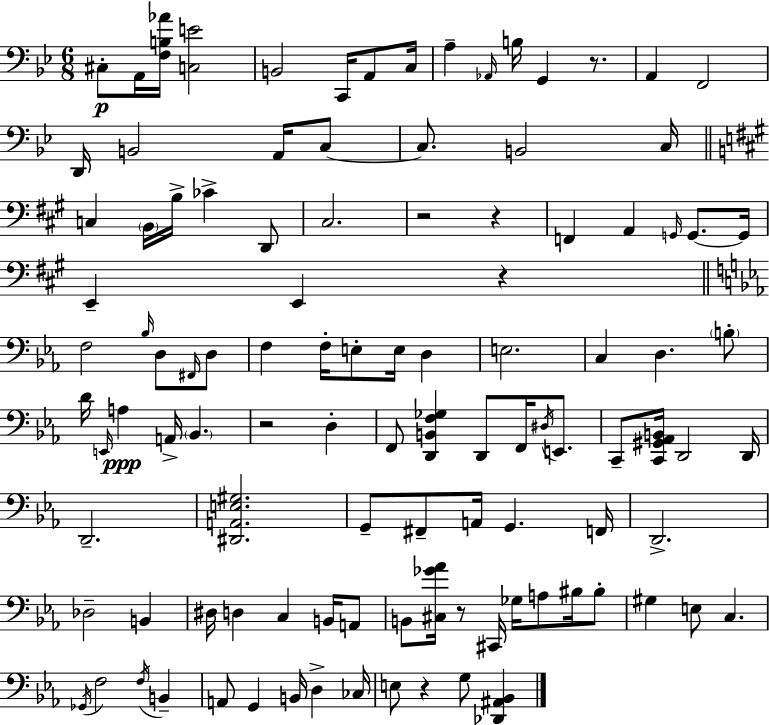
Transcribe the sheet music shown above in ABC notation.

X:1
T:
M:6/8
L:1/8
K:Gm clef=bass
!p!.^C, A,,/2 [F,=B,_A]/2 [=C,=E]4 | =B,,4 C,,/2 A,, C,/2 | !tenuto!A,2 {_A,,/2} =B,/2 G,,2 z3/2 | A,,2 F,,4 |
D,,/2 =B,,4 A,,/2 C,- | C,3/2 =B,,4 C,/2 ||
K:A clef=bass
=C,2 B,,/2 !accent!B,/2 !accent!_C2 D,, | C,6 | z4 z2 | =F,,2 A,,2 {=G,,/2} =G,,3/2- =G,,/2 |
!tenuto!E,,2 E,,2 z2 ||
K:Cm clef=bass
F,4 {B,/2} D, {^F,,/2} D, | F,2 .F,/2 .=E, =E,/2 D,2 | =E,6 | C,2 D,3 .=B, |
D/2 {=E,,/2} !ppp!=A,2 !accent!=A,,/2 B,,3 | z4 .D,2 | F,, [D,,=B,,F,_G,]2 D,, F,,/2 {/^D,/2} =E,,3/2 | !tenuto!C,, [C,,^G,,A,,=B,,]/2 D,,4 D,,/2 |
!tenuto!D,,6 | [^D,,=A,,=E,^G,]6 | !tenuto!G,, !tenuto!^F,, =A,,/2 G,,3 =F,,/2 | !accent!D,,6 |
!tenuto!_D,4 =B,,2 | ^D,/2 =D,2 C,2 =B,,/2 =A,, | =B,, [^C,_GA]/2 z ^C,,/2 _G,/2 =A, ^B,/2 .^B, | ^G,2 =E, C,3 |
{/_G,,/2} F,4 {/F,/2} !tenuto!=B,,2 | =A,, G,,2 =B,,/2 !accent!D,2 _C,/2 | =E, z2 G, [_D,,^A,,B,,]2 |]